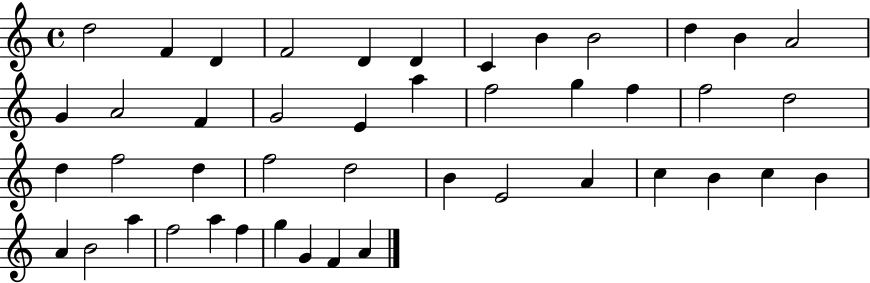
D5/h F4/q D4/q F4/h D4/q D4/q C4/q B4/q B4/h D5/q B4/q A4/h G4/q A4/h F4/q G4/h E4/q A5/q F5/h G5/q F5/q F5/h D5/h D5/q F5/h D5/q F5/h D5/h B4/q E4/h A4/q C5/q B4/q C5/q B4/q A4/q B4/h A5/q F5/h A5/q F5/q G5/q G4/q F4/q A4/q